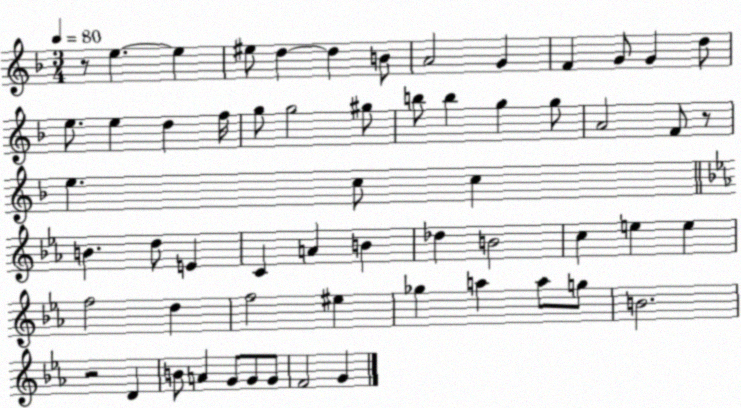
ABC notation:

X:1
T:
M:3/4
L:1/8
Q:1/4=80
K:F
z e3- e2 | ^e d2- d2 =B | A4 G2 | F2 G G2 d |
e3/2 e2 d2 f/2 | g g4 ^g | =b =b2 g2 g | A4 F z |
e3 c c2 ||
K:Eb
=B3 d =E2 | C2 =A2 =B2 | _d2 =B4 | c2 =e2 =e2 |
f4 d2 | f4 ^e2 | _g2 =a2 =a =g | =B6 |
z4 D2 | =B =A2 G G G | F4 G2 |]